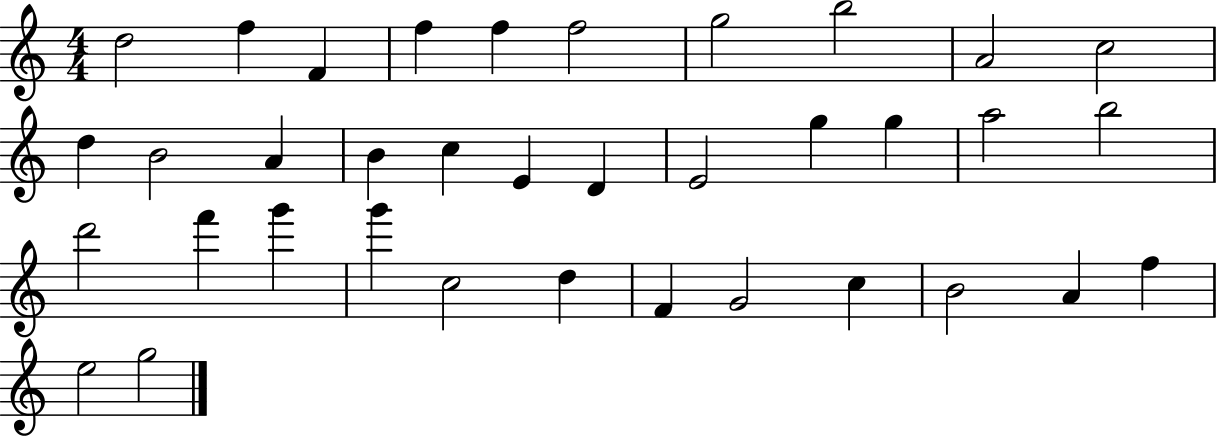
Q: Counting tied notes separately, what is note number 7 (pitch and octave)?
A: G5